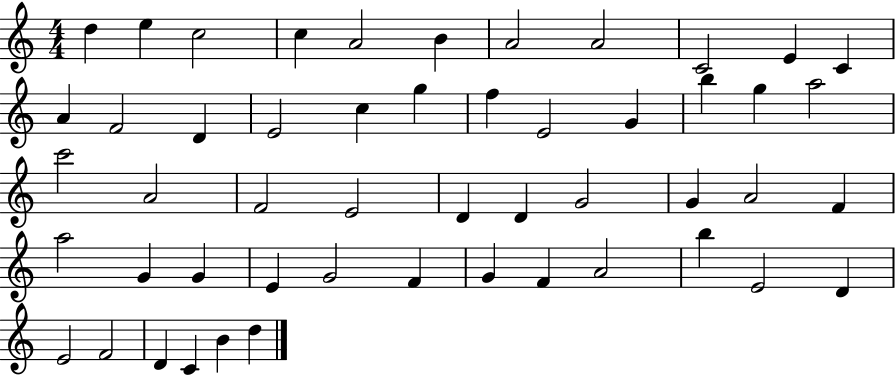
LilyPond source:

{
  \clef treble
  \numericTimeSignature
  \time 4/4
  \key c \major
  d''4 e''4 c''2 | c''4 a'2 b'4 | a'2 a'2 | c'2 e'4 c'4 | \break a'4 f'2 d'4 | e'2 c''4 g''4 | f''4 e'2 g'4 | b''4 g''4 a''2 | \break c'''2 a'2 | f'2 e'2 | d'4 d'4 g'2 | g'4 a'2 f'4 | \break a''2 g'4 g'4 | e'4 g'2 f'4 | g'4 f'4 a'2 | b''4 e'2 d'4 | \break e'2 f'2 | d'4 c'4 b'4 d''4 | \bar "|."
}